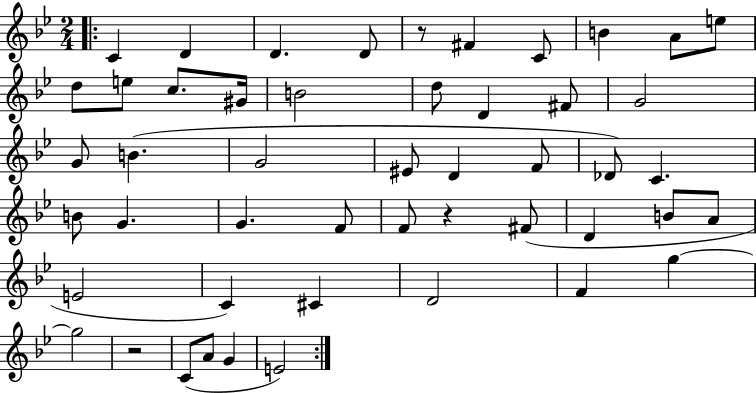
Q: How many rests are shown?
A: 3